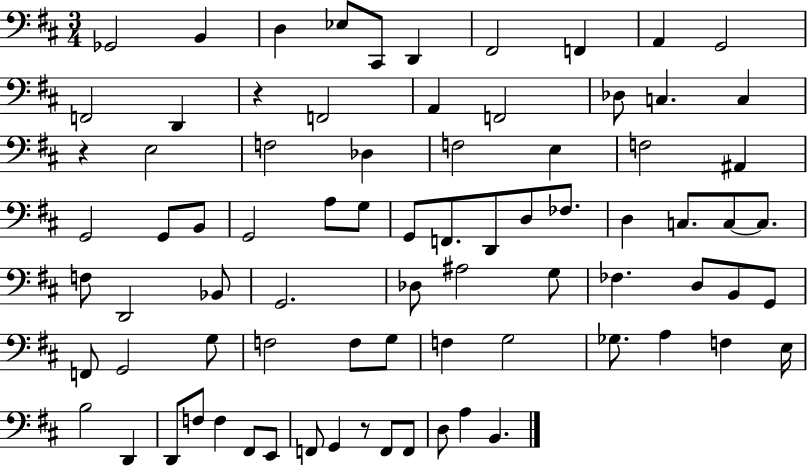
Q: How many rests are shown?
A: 3